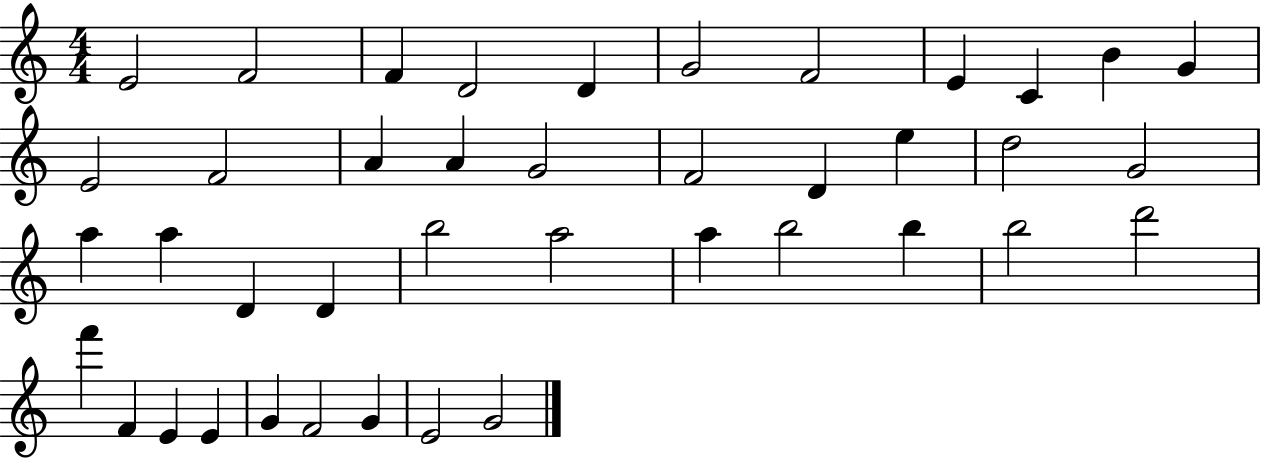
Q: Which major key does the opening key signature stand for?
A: C major